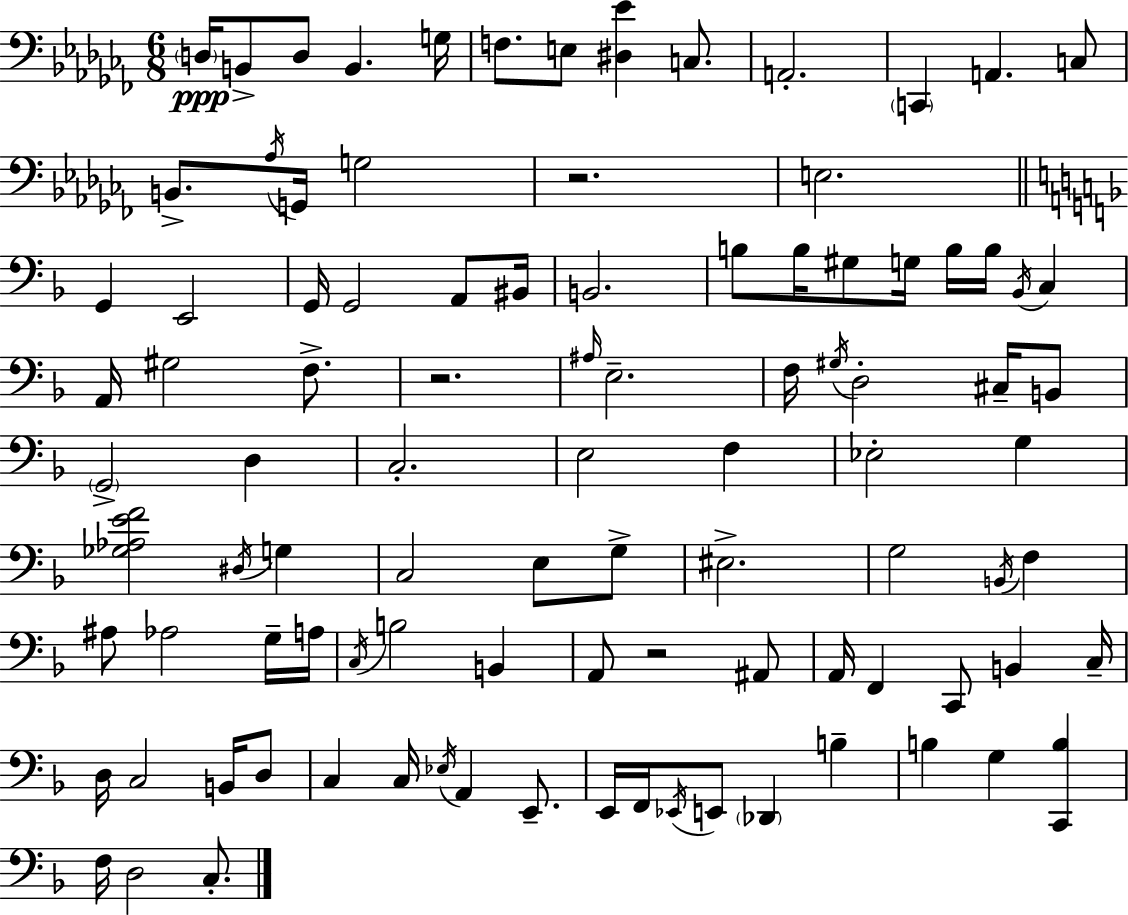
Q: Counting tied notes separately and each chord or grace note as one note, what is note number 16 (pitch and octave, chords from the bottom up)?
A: G2